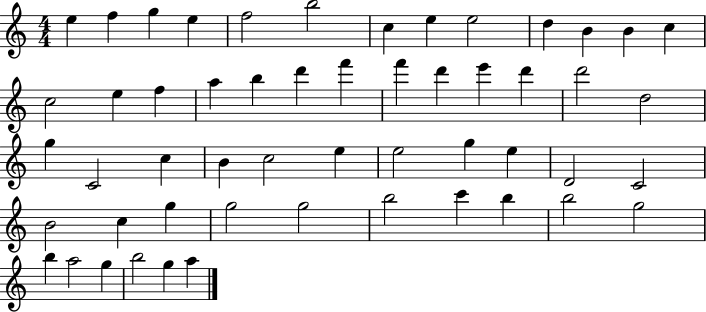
E5/q F5/q G5/q E5/q F5/h B5/h C5/q E5/q E5/h D5/q B4/q B4/q C5/q C5/h E5/q F5/q A5/q B5/q D6/q F6/q F6/q D6/q E6/q D6/q D6/h D5/h G5/q C4/h C5/q B4/q C5/h E5/q E5/h G5/q E5/q D4/h C4/h B4/h C5/q G5/q G5/h G5/h B5/h C6/q B5/q B5/h G5/h B5/q A5/h G5/q B5/h G5/q A5/q